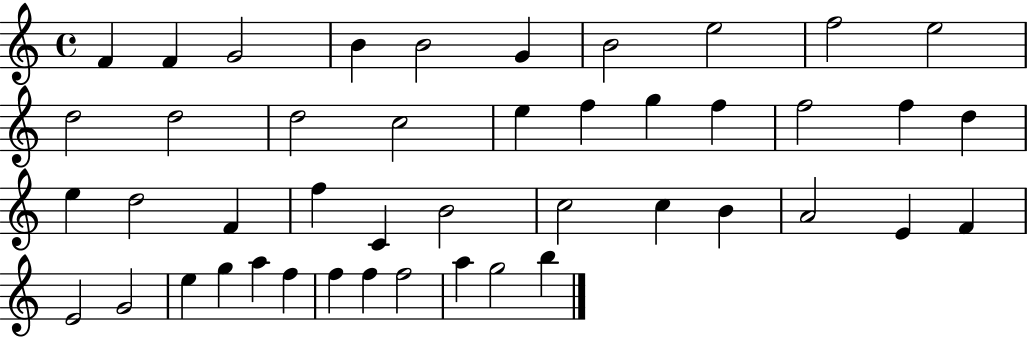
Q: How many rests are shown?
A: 0